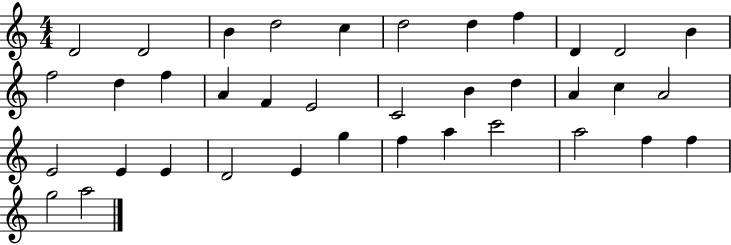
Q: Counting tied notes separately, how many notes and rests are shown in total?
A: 37